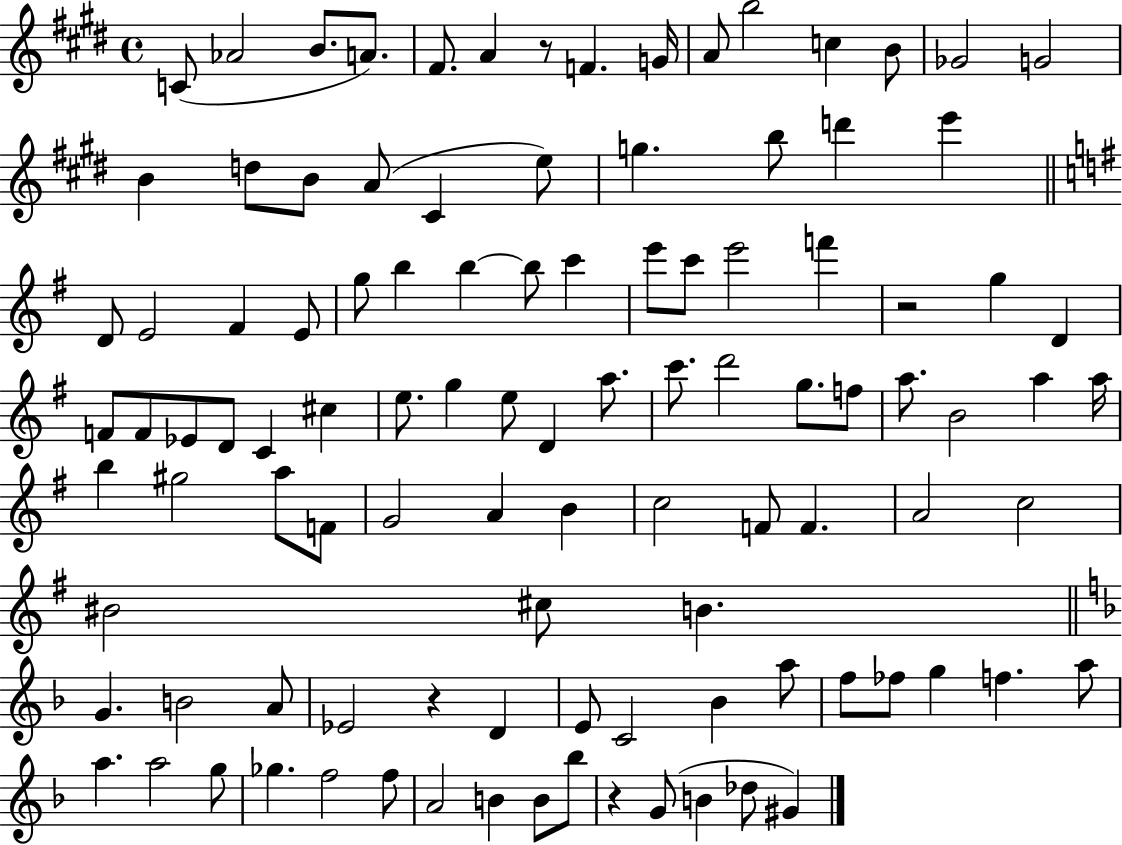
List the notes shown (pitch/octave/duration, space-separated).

C4/e Ab4/h B4/e. A4/e. F#4/e. A4/q R/e F4/q. G4/s A4/e B5/h C5/q B4/e Gb4/h G4/h B4/q D5/e B4/e A4/e C#4/q E5/e G5/q. B5/e D6/q E6/q D4/e E4/h F#4/q E4/e G5/e B5/q B5/q B5/e C6/q E6/e C6/e E6/h F6/q R/h G5/q D4/q F4/e F4/e Eb4/e D4/e C4/q C#5/q E5/e. G5/q E5/e D4/q A5/e. C6/e. D6/h G5/e. F5/e A5/e. B4/h A5/q A5/s B5/q G#5/h A5/e F4/e G4/h A4/q B4/q C5/h F4/e F4/q. A4/h C5/h B#4/h C#5/e B4/q. G4/q. B4/h A4/e Eb4/h R/q D4/q E4/e C4/h Bb4/q A5/e F5/e Fb5/e G5/q F5/q. A5/e A5/q. A5/h G5/e Gb5/q. F5/h F5/e A4/h B4/q B4/e Bb5/e R/q G4/e B4/q Db5/e G#4/q